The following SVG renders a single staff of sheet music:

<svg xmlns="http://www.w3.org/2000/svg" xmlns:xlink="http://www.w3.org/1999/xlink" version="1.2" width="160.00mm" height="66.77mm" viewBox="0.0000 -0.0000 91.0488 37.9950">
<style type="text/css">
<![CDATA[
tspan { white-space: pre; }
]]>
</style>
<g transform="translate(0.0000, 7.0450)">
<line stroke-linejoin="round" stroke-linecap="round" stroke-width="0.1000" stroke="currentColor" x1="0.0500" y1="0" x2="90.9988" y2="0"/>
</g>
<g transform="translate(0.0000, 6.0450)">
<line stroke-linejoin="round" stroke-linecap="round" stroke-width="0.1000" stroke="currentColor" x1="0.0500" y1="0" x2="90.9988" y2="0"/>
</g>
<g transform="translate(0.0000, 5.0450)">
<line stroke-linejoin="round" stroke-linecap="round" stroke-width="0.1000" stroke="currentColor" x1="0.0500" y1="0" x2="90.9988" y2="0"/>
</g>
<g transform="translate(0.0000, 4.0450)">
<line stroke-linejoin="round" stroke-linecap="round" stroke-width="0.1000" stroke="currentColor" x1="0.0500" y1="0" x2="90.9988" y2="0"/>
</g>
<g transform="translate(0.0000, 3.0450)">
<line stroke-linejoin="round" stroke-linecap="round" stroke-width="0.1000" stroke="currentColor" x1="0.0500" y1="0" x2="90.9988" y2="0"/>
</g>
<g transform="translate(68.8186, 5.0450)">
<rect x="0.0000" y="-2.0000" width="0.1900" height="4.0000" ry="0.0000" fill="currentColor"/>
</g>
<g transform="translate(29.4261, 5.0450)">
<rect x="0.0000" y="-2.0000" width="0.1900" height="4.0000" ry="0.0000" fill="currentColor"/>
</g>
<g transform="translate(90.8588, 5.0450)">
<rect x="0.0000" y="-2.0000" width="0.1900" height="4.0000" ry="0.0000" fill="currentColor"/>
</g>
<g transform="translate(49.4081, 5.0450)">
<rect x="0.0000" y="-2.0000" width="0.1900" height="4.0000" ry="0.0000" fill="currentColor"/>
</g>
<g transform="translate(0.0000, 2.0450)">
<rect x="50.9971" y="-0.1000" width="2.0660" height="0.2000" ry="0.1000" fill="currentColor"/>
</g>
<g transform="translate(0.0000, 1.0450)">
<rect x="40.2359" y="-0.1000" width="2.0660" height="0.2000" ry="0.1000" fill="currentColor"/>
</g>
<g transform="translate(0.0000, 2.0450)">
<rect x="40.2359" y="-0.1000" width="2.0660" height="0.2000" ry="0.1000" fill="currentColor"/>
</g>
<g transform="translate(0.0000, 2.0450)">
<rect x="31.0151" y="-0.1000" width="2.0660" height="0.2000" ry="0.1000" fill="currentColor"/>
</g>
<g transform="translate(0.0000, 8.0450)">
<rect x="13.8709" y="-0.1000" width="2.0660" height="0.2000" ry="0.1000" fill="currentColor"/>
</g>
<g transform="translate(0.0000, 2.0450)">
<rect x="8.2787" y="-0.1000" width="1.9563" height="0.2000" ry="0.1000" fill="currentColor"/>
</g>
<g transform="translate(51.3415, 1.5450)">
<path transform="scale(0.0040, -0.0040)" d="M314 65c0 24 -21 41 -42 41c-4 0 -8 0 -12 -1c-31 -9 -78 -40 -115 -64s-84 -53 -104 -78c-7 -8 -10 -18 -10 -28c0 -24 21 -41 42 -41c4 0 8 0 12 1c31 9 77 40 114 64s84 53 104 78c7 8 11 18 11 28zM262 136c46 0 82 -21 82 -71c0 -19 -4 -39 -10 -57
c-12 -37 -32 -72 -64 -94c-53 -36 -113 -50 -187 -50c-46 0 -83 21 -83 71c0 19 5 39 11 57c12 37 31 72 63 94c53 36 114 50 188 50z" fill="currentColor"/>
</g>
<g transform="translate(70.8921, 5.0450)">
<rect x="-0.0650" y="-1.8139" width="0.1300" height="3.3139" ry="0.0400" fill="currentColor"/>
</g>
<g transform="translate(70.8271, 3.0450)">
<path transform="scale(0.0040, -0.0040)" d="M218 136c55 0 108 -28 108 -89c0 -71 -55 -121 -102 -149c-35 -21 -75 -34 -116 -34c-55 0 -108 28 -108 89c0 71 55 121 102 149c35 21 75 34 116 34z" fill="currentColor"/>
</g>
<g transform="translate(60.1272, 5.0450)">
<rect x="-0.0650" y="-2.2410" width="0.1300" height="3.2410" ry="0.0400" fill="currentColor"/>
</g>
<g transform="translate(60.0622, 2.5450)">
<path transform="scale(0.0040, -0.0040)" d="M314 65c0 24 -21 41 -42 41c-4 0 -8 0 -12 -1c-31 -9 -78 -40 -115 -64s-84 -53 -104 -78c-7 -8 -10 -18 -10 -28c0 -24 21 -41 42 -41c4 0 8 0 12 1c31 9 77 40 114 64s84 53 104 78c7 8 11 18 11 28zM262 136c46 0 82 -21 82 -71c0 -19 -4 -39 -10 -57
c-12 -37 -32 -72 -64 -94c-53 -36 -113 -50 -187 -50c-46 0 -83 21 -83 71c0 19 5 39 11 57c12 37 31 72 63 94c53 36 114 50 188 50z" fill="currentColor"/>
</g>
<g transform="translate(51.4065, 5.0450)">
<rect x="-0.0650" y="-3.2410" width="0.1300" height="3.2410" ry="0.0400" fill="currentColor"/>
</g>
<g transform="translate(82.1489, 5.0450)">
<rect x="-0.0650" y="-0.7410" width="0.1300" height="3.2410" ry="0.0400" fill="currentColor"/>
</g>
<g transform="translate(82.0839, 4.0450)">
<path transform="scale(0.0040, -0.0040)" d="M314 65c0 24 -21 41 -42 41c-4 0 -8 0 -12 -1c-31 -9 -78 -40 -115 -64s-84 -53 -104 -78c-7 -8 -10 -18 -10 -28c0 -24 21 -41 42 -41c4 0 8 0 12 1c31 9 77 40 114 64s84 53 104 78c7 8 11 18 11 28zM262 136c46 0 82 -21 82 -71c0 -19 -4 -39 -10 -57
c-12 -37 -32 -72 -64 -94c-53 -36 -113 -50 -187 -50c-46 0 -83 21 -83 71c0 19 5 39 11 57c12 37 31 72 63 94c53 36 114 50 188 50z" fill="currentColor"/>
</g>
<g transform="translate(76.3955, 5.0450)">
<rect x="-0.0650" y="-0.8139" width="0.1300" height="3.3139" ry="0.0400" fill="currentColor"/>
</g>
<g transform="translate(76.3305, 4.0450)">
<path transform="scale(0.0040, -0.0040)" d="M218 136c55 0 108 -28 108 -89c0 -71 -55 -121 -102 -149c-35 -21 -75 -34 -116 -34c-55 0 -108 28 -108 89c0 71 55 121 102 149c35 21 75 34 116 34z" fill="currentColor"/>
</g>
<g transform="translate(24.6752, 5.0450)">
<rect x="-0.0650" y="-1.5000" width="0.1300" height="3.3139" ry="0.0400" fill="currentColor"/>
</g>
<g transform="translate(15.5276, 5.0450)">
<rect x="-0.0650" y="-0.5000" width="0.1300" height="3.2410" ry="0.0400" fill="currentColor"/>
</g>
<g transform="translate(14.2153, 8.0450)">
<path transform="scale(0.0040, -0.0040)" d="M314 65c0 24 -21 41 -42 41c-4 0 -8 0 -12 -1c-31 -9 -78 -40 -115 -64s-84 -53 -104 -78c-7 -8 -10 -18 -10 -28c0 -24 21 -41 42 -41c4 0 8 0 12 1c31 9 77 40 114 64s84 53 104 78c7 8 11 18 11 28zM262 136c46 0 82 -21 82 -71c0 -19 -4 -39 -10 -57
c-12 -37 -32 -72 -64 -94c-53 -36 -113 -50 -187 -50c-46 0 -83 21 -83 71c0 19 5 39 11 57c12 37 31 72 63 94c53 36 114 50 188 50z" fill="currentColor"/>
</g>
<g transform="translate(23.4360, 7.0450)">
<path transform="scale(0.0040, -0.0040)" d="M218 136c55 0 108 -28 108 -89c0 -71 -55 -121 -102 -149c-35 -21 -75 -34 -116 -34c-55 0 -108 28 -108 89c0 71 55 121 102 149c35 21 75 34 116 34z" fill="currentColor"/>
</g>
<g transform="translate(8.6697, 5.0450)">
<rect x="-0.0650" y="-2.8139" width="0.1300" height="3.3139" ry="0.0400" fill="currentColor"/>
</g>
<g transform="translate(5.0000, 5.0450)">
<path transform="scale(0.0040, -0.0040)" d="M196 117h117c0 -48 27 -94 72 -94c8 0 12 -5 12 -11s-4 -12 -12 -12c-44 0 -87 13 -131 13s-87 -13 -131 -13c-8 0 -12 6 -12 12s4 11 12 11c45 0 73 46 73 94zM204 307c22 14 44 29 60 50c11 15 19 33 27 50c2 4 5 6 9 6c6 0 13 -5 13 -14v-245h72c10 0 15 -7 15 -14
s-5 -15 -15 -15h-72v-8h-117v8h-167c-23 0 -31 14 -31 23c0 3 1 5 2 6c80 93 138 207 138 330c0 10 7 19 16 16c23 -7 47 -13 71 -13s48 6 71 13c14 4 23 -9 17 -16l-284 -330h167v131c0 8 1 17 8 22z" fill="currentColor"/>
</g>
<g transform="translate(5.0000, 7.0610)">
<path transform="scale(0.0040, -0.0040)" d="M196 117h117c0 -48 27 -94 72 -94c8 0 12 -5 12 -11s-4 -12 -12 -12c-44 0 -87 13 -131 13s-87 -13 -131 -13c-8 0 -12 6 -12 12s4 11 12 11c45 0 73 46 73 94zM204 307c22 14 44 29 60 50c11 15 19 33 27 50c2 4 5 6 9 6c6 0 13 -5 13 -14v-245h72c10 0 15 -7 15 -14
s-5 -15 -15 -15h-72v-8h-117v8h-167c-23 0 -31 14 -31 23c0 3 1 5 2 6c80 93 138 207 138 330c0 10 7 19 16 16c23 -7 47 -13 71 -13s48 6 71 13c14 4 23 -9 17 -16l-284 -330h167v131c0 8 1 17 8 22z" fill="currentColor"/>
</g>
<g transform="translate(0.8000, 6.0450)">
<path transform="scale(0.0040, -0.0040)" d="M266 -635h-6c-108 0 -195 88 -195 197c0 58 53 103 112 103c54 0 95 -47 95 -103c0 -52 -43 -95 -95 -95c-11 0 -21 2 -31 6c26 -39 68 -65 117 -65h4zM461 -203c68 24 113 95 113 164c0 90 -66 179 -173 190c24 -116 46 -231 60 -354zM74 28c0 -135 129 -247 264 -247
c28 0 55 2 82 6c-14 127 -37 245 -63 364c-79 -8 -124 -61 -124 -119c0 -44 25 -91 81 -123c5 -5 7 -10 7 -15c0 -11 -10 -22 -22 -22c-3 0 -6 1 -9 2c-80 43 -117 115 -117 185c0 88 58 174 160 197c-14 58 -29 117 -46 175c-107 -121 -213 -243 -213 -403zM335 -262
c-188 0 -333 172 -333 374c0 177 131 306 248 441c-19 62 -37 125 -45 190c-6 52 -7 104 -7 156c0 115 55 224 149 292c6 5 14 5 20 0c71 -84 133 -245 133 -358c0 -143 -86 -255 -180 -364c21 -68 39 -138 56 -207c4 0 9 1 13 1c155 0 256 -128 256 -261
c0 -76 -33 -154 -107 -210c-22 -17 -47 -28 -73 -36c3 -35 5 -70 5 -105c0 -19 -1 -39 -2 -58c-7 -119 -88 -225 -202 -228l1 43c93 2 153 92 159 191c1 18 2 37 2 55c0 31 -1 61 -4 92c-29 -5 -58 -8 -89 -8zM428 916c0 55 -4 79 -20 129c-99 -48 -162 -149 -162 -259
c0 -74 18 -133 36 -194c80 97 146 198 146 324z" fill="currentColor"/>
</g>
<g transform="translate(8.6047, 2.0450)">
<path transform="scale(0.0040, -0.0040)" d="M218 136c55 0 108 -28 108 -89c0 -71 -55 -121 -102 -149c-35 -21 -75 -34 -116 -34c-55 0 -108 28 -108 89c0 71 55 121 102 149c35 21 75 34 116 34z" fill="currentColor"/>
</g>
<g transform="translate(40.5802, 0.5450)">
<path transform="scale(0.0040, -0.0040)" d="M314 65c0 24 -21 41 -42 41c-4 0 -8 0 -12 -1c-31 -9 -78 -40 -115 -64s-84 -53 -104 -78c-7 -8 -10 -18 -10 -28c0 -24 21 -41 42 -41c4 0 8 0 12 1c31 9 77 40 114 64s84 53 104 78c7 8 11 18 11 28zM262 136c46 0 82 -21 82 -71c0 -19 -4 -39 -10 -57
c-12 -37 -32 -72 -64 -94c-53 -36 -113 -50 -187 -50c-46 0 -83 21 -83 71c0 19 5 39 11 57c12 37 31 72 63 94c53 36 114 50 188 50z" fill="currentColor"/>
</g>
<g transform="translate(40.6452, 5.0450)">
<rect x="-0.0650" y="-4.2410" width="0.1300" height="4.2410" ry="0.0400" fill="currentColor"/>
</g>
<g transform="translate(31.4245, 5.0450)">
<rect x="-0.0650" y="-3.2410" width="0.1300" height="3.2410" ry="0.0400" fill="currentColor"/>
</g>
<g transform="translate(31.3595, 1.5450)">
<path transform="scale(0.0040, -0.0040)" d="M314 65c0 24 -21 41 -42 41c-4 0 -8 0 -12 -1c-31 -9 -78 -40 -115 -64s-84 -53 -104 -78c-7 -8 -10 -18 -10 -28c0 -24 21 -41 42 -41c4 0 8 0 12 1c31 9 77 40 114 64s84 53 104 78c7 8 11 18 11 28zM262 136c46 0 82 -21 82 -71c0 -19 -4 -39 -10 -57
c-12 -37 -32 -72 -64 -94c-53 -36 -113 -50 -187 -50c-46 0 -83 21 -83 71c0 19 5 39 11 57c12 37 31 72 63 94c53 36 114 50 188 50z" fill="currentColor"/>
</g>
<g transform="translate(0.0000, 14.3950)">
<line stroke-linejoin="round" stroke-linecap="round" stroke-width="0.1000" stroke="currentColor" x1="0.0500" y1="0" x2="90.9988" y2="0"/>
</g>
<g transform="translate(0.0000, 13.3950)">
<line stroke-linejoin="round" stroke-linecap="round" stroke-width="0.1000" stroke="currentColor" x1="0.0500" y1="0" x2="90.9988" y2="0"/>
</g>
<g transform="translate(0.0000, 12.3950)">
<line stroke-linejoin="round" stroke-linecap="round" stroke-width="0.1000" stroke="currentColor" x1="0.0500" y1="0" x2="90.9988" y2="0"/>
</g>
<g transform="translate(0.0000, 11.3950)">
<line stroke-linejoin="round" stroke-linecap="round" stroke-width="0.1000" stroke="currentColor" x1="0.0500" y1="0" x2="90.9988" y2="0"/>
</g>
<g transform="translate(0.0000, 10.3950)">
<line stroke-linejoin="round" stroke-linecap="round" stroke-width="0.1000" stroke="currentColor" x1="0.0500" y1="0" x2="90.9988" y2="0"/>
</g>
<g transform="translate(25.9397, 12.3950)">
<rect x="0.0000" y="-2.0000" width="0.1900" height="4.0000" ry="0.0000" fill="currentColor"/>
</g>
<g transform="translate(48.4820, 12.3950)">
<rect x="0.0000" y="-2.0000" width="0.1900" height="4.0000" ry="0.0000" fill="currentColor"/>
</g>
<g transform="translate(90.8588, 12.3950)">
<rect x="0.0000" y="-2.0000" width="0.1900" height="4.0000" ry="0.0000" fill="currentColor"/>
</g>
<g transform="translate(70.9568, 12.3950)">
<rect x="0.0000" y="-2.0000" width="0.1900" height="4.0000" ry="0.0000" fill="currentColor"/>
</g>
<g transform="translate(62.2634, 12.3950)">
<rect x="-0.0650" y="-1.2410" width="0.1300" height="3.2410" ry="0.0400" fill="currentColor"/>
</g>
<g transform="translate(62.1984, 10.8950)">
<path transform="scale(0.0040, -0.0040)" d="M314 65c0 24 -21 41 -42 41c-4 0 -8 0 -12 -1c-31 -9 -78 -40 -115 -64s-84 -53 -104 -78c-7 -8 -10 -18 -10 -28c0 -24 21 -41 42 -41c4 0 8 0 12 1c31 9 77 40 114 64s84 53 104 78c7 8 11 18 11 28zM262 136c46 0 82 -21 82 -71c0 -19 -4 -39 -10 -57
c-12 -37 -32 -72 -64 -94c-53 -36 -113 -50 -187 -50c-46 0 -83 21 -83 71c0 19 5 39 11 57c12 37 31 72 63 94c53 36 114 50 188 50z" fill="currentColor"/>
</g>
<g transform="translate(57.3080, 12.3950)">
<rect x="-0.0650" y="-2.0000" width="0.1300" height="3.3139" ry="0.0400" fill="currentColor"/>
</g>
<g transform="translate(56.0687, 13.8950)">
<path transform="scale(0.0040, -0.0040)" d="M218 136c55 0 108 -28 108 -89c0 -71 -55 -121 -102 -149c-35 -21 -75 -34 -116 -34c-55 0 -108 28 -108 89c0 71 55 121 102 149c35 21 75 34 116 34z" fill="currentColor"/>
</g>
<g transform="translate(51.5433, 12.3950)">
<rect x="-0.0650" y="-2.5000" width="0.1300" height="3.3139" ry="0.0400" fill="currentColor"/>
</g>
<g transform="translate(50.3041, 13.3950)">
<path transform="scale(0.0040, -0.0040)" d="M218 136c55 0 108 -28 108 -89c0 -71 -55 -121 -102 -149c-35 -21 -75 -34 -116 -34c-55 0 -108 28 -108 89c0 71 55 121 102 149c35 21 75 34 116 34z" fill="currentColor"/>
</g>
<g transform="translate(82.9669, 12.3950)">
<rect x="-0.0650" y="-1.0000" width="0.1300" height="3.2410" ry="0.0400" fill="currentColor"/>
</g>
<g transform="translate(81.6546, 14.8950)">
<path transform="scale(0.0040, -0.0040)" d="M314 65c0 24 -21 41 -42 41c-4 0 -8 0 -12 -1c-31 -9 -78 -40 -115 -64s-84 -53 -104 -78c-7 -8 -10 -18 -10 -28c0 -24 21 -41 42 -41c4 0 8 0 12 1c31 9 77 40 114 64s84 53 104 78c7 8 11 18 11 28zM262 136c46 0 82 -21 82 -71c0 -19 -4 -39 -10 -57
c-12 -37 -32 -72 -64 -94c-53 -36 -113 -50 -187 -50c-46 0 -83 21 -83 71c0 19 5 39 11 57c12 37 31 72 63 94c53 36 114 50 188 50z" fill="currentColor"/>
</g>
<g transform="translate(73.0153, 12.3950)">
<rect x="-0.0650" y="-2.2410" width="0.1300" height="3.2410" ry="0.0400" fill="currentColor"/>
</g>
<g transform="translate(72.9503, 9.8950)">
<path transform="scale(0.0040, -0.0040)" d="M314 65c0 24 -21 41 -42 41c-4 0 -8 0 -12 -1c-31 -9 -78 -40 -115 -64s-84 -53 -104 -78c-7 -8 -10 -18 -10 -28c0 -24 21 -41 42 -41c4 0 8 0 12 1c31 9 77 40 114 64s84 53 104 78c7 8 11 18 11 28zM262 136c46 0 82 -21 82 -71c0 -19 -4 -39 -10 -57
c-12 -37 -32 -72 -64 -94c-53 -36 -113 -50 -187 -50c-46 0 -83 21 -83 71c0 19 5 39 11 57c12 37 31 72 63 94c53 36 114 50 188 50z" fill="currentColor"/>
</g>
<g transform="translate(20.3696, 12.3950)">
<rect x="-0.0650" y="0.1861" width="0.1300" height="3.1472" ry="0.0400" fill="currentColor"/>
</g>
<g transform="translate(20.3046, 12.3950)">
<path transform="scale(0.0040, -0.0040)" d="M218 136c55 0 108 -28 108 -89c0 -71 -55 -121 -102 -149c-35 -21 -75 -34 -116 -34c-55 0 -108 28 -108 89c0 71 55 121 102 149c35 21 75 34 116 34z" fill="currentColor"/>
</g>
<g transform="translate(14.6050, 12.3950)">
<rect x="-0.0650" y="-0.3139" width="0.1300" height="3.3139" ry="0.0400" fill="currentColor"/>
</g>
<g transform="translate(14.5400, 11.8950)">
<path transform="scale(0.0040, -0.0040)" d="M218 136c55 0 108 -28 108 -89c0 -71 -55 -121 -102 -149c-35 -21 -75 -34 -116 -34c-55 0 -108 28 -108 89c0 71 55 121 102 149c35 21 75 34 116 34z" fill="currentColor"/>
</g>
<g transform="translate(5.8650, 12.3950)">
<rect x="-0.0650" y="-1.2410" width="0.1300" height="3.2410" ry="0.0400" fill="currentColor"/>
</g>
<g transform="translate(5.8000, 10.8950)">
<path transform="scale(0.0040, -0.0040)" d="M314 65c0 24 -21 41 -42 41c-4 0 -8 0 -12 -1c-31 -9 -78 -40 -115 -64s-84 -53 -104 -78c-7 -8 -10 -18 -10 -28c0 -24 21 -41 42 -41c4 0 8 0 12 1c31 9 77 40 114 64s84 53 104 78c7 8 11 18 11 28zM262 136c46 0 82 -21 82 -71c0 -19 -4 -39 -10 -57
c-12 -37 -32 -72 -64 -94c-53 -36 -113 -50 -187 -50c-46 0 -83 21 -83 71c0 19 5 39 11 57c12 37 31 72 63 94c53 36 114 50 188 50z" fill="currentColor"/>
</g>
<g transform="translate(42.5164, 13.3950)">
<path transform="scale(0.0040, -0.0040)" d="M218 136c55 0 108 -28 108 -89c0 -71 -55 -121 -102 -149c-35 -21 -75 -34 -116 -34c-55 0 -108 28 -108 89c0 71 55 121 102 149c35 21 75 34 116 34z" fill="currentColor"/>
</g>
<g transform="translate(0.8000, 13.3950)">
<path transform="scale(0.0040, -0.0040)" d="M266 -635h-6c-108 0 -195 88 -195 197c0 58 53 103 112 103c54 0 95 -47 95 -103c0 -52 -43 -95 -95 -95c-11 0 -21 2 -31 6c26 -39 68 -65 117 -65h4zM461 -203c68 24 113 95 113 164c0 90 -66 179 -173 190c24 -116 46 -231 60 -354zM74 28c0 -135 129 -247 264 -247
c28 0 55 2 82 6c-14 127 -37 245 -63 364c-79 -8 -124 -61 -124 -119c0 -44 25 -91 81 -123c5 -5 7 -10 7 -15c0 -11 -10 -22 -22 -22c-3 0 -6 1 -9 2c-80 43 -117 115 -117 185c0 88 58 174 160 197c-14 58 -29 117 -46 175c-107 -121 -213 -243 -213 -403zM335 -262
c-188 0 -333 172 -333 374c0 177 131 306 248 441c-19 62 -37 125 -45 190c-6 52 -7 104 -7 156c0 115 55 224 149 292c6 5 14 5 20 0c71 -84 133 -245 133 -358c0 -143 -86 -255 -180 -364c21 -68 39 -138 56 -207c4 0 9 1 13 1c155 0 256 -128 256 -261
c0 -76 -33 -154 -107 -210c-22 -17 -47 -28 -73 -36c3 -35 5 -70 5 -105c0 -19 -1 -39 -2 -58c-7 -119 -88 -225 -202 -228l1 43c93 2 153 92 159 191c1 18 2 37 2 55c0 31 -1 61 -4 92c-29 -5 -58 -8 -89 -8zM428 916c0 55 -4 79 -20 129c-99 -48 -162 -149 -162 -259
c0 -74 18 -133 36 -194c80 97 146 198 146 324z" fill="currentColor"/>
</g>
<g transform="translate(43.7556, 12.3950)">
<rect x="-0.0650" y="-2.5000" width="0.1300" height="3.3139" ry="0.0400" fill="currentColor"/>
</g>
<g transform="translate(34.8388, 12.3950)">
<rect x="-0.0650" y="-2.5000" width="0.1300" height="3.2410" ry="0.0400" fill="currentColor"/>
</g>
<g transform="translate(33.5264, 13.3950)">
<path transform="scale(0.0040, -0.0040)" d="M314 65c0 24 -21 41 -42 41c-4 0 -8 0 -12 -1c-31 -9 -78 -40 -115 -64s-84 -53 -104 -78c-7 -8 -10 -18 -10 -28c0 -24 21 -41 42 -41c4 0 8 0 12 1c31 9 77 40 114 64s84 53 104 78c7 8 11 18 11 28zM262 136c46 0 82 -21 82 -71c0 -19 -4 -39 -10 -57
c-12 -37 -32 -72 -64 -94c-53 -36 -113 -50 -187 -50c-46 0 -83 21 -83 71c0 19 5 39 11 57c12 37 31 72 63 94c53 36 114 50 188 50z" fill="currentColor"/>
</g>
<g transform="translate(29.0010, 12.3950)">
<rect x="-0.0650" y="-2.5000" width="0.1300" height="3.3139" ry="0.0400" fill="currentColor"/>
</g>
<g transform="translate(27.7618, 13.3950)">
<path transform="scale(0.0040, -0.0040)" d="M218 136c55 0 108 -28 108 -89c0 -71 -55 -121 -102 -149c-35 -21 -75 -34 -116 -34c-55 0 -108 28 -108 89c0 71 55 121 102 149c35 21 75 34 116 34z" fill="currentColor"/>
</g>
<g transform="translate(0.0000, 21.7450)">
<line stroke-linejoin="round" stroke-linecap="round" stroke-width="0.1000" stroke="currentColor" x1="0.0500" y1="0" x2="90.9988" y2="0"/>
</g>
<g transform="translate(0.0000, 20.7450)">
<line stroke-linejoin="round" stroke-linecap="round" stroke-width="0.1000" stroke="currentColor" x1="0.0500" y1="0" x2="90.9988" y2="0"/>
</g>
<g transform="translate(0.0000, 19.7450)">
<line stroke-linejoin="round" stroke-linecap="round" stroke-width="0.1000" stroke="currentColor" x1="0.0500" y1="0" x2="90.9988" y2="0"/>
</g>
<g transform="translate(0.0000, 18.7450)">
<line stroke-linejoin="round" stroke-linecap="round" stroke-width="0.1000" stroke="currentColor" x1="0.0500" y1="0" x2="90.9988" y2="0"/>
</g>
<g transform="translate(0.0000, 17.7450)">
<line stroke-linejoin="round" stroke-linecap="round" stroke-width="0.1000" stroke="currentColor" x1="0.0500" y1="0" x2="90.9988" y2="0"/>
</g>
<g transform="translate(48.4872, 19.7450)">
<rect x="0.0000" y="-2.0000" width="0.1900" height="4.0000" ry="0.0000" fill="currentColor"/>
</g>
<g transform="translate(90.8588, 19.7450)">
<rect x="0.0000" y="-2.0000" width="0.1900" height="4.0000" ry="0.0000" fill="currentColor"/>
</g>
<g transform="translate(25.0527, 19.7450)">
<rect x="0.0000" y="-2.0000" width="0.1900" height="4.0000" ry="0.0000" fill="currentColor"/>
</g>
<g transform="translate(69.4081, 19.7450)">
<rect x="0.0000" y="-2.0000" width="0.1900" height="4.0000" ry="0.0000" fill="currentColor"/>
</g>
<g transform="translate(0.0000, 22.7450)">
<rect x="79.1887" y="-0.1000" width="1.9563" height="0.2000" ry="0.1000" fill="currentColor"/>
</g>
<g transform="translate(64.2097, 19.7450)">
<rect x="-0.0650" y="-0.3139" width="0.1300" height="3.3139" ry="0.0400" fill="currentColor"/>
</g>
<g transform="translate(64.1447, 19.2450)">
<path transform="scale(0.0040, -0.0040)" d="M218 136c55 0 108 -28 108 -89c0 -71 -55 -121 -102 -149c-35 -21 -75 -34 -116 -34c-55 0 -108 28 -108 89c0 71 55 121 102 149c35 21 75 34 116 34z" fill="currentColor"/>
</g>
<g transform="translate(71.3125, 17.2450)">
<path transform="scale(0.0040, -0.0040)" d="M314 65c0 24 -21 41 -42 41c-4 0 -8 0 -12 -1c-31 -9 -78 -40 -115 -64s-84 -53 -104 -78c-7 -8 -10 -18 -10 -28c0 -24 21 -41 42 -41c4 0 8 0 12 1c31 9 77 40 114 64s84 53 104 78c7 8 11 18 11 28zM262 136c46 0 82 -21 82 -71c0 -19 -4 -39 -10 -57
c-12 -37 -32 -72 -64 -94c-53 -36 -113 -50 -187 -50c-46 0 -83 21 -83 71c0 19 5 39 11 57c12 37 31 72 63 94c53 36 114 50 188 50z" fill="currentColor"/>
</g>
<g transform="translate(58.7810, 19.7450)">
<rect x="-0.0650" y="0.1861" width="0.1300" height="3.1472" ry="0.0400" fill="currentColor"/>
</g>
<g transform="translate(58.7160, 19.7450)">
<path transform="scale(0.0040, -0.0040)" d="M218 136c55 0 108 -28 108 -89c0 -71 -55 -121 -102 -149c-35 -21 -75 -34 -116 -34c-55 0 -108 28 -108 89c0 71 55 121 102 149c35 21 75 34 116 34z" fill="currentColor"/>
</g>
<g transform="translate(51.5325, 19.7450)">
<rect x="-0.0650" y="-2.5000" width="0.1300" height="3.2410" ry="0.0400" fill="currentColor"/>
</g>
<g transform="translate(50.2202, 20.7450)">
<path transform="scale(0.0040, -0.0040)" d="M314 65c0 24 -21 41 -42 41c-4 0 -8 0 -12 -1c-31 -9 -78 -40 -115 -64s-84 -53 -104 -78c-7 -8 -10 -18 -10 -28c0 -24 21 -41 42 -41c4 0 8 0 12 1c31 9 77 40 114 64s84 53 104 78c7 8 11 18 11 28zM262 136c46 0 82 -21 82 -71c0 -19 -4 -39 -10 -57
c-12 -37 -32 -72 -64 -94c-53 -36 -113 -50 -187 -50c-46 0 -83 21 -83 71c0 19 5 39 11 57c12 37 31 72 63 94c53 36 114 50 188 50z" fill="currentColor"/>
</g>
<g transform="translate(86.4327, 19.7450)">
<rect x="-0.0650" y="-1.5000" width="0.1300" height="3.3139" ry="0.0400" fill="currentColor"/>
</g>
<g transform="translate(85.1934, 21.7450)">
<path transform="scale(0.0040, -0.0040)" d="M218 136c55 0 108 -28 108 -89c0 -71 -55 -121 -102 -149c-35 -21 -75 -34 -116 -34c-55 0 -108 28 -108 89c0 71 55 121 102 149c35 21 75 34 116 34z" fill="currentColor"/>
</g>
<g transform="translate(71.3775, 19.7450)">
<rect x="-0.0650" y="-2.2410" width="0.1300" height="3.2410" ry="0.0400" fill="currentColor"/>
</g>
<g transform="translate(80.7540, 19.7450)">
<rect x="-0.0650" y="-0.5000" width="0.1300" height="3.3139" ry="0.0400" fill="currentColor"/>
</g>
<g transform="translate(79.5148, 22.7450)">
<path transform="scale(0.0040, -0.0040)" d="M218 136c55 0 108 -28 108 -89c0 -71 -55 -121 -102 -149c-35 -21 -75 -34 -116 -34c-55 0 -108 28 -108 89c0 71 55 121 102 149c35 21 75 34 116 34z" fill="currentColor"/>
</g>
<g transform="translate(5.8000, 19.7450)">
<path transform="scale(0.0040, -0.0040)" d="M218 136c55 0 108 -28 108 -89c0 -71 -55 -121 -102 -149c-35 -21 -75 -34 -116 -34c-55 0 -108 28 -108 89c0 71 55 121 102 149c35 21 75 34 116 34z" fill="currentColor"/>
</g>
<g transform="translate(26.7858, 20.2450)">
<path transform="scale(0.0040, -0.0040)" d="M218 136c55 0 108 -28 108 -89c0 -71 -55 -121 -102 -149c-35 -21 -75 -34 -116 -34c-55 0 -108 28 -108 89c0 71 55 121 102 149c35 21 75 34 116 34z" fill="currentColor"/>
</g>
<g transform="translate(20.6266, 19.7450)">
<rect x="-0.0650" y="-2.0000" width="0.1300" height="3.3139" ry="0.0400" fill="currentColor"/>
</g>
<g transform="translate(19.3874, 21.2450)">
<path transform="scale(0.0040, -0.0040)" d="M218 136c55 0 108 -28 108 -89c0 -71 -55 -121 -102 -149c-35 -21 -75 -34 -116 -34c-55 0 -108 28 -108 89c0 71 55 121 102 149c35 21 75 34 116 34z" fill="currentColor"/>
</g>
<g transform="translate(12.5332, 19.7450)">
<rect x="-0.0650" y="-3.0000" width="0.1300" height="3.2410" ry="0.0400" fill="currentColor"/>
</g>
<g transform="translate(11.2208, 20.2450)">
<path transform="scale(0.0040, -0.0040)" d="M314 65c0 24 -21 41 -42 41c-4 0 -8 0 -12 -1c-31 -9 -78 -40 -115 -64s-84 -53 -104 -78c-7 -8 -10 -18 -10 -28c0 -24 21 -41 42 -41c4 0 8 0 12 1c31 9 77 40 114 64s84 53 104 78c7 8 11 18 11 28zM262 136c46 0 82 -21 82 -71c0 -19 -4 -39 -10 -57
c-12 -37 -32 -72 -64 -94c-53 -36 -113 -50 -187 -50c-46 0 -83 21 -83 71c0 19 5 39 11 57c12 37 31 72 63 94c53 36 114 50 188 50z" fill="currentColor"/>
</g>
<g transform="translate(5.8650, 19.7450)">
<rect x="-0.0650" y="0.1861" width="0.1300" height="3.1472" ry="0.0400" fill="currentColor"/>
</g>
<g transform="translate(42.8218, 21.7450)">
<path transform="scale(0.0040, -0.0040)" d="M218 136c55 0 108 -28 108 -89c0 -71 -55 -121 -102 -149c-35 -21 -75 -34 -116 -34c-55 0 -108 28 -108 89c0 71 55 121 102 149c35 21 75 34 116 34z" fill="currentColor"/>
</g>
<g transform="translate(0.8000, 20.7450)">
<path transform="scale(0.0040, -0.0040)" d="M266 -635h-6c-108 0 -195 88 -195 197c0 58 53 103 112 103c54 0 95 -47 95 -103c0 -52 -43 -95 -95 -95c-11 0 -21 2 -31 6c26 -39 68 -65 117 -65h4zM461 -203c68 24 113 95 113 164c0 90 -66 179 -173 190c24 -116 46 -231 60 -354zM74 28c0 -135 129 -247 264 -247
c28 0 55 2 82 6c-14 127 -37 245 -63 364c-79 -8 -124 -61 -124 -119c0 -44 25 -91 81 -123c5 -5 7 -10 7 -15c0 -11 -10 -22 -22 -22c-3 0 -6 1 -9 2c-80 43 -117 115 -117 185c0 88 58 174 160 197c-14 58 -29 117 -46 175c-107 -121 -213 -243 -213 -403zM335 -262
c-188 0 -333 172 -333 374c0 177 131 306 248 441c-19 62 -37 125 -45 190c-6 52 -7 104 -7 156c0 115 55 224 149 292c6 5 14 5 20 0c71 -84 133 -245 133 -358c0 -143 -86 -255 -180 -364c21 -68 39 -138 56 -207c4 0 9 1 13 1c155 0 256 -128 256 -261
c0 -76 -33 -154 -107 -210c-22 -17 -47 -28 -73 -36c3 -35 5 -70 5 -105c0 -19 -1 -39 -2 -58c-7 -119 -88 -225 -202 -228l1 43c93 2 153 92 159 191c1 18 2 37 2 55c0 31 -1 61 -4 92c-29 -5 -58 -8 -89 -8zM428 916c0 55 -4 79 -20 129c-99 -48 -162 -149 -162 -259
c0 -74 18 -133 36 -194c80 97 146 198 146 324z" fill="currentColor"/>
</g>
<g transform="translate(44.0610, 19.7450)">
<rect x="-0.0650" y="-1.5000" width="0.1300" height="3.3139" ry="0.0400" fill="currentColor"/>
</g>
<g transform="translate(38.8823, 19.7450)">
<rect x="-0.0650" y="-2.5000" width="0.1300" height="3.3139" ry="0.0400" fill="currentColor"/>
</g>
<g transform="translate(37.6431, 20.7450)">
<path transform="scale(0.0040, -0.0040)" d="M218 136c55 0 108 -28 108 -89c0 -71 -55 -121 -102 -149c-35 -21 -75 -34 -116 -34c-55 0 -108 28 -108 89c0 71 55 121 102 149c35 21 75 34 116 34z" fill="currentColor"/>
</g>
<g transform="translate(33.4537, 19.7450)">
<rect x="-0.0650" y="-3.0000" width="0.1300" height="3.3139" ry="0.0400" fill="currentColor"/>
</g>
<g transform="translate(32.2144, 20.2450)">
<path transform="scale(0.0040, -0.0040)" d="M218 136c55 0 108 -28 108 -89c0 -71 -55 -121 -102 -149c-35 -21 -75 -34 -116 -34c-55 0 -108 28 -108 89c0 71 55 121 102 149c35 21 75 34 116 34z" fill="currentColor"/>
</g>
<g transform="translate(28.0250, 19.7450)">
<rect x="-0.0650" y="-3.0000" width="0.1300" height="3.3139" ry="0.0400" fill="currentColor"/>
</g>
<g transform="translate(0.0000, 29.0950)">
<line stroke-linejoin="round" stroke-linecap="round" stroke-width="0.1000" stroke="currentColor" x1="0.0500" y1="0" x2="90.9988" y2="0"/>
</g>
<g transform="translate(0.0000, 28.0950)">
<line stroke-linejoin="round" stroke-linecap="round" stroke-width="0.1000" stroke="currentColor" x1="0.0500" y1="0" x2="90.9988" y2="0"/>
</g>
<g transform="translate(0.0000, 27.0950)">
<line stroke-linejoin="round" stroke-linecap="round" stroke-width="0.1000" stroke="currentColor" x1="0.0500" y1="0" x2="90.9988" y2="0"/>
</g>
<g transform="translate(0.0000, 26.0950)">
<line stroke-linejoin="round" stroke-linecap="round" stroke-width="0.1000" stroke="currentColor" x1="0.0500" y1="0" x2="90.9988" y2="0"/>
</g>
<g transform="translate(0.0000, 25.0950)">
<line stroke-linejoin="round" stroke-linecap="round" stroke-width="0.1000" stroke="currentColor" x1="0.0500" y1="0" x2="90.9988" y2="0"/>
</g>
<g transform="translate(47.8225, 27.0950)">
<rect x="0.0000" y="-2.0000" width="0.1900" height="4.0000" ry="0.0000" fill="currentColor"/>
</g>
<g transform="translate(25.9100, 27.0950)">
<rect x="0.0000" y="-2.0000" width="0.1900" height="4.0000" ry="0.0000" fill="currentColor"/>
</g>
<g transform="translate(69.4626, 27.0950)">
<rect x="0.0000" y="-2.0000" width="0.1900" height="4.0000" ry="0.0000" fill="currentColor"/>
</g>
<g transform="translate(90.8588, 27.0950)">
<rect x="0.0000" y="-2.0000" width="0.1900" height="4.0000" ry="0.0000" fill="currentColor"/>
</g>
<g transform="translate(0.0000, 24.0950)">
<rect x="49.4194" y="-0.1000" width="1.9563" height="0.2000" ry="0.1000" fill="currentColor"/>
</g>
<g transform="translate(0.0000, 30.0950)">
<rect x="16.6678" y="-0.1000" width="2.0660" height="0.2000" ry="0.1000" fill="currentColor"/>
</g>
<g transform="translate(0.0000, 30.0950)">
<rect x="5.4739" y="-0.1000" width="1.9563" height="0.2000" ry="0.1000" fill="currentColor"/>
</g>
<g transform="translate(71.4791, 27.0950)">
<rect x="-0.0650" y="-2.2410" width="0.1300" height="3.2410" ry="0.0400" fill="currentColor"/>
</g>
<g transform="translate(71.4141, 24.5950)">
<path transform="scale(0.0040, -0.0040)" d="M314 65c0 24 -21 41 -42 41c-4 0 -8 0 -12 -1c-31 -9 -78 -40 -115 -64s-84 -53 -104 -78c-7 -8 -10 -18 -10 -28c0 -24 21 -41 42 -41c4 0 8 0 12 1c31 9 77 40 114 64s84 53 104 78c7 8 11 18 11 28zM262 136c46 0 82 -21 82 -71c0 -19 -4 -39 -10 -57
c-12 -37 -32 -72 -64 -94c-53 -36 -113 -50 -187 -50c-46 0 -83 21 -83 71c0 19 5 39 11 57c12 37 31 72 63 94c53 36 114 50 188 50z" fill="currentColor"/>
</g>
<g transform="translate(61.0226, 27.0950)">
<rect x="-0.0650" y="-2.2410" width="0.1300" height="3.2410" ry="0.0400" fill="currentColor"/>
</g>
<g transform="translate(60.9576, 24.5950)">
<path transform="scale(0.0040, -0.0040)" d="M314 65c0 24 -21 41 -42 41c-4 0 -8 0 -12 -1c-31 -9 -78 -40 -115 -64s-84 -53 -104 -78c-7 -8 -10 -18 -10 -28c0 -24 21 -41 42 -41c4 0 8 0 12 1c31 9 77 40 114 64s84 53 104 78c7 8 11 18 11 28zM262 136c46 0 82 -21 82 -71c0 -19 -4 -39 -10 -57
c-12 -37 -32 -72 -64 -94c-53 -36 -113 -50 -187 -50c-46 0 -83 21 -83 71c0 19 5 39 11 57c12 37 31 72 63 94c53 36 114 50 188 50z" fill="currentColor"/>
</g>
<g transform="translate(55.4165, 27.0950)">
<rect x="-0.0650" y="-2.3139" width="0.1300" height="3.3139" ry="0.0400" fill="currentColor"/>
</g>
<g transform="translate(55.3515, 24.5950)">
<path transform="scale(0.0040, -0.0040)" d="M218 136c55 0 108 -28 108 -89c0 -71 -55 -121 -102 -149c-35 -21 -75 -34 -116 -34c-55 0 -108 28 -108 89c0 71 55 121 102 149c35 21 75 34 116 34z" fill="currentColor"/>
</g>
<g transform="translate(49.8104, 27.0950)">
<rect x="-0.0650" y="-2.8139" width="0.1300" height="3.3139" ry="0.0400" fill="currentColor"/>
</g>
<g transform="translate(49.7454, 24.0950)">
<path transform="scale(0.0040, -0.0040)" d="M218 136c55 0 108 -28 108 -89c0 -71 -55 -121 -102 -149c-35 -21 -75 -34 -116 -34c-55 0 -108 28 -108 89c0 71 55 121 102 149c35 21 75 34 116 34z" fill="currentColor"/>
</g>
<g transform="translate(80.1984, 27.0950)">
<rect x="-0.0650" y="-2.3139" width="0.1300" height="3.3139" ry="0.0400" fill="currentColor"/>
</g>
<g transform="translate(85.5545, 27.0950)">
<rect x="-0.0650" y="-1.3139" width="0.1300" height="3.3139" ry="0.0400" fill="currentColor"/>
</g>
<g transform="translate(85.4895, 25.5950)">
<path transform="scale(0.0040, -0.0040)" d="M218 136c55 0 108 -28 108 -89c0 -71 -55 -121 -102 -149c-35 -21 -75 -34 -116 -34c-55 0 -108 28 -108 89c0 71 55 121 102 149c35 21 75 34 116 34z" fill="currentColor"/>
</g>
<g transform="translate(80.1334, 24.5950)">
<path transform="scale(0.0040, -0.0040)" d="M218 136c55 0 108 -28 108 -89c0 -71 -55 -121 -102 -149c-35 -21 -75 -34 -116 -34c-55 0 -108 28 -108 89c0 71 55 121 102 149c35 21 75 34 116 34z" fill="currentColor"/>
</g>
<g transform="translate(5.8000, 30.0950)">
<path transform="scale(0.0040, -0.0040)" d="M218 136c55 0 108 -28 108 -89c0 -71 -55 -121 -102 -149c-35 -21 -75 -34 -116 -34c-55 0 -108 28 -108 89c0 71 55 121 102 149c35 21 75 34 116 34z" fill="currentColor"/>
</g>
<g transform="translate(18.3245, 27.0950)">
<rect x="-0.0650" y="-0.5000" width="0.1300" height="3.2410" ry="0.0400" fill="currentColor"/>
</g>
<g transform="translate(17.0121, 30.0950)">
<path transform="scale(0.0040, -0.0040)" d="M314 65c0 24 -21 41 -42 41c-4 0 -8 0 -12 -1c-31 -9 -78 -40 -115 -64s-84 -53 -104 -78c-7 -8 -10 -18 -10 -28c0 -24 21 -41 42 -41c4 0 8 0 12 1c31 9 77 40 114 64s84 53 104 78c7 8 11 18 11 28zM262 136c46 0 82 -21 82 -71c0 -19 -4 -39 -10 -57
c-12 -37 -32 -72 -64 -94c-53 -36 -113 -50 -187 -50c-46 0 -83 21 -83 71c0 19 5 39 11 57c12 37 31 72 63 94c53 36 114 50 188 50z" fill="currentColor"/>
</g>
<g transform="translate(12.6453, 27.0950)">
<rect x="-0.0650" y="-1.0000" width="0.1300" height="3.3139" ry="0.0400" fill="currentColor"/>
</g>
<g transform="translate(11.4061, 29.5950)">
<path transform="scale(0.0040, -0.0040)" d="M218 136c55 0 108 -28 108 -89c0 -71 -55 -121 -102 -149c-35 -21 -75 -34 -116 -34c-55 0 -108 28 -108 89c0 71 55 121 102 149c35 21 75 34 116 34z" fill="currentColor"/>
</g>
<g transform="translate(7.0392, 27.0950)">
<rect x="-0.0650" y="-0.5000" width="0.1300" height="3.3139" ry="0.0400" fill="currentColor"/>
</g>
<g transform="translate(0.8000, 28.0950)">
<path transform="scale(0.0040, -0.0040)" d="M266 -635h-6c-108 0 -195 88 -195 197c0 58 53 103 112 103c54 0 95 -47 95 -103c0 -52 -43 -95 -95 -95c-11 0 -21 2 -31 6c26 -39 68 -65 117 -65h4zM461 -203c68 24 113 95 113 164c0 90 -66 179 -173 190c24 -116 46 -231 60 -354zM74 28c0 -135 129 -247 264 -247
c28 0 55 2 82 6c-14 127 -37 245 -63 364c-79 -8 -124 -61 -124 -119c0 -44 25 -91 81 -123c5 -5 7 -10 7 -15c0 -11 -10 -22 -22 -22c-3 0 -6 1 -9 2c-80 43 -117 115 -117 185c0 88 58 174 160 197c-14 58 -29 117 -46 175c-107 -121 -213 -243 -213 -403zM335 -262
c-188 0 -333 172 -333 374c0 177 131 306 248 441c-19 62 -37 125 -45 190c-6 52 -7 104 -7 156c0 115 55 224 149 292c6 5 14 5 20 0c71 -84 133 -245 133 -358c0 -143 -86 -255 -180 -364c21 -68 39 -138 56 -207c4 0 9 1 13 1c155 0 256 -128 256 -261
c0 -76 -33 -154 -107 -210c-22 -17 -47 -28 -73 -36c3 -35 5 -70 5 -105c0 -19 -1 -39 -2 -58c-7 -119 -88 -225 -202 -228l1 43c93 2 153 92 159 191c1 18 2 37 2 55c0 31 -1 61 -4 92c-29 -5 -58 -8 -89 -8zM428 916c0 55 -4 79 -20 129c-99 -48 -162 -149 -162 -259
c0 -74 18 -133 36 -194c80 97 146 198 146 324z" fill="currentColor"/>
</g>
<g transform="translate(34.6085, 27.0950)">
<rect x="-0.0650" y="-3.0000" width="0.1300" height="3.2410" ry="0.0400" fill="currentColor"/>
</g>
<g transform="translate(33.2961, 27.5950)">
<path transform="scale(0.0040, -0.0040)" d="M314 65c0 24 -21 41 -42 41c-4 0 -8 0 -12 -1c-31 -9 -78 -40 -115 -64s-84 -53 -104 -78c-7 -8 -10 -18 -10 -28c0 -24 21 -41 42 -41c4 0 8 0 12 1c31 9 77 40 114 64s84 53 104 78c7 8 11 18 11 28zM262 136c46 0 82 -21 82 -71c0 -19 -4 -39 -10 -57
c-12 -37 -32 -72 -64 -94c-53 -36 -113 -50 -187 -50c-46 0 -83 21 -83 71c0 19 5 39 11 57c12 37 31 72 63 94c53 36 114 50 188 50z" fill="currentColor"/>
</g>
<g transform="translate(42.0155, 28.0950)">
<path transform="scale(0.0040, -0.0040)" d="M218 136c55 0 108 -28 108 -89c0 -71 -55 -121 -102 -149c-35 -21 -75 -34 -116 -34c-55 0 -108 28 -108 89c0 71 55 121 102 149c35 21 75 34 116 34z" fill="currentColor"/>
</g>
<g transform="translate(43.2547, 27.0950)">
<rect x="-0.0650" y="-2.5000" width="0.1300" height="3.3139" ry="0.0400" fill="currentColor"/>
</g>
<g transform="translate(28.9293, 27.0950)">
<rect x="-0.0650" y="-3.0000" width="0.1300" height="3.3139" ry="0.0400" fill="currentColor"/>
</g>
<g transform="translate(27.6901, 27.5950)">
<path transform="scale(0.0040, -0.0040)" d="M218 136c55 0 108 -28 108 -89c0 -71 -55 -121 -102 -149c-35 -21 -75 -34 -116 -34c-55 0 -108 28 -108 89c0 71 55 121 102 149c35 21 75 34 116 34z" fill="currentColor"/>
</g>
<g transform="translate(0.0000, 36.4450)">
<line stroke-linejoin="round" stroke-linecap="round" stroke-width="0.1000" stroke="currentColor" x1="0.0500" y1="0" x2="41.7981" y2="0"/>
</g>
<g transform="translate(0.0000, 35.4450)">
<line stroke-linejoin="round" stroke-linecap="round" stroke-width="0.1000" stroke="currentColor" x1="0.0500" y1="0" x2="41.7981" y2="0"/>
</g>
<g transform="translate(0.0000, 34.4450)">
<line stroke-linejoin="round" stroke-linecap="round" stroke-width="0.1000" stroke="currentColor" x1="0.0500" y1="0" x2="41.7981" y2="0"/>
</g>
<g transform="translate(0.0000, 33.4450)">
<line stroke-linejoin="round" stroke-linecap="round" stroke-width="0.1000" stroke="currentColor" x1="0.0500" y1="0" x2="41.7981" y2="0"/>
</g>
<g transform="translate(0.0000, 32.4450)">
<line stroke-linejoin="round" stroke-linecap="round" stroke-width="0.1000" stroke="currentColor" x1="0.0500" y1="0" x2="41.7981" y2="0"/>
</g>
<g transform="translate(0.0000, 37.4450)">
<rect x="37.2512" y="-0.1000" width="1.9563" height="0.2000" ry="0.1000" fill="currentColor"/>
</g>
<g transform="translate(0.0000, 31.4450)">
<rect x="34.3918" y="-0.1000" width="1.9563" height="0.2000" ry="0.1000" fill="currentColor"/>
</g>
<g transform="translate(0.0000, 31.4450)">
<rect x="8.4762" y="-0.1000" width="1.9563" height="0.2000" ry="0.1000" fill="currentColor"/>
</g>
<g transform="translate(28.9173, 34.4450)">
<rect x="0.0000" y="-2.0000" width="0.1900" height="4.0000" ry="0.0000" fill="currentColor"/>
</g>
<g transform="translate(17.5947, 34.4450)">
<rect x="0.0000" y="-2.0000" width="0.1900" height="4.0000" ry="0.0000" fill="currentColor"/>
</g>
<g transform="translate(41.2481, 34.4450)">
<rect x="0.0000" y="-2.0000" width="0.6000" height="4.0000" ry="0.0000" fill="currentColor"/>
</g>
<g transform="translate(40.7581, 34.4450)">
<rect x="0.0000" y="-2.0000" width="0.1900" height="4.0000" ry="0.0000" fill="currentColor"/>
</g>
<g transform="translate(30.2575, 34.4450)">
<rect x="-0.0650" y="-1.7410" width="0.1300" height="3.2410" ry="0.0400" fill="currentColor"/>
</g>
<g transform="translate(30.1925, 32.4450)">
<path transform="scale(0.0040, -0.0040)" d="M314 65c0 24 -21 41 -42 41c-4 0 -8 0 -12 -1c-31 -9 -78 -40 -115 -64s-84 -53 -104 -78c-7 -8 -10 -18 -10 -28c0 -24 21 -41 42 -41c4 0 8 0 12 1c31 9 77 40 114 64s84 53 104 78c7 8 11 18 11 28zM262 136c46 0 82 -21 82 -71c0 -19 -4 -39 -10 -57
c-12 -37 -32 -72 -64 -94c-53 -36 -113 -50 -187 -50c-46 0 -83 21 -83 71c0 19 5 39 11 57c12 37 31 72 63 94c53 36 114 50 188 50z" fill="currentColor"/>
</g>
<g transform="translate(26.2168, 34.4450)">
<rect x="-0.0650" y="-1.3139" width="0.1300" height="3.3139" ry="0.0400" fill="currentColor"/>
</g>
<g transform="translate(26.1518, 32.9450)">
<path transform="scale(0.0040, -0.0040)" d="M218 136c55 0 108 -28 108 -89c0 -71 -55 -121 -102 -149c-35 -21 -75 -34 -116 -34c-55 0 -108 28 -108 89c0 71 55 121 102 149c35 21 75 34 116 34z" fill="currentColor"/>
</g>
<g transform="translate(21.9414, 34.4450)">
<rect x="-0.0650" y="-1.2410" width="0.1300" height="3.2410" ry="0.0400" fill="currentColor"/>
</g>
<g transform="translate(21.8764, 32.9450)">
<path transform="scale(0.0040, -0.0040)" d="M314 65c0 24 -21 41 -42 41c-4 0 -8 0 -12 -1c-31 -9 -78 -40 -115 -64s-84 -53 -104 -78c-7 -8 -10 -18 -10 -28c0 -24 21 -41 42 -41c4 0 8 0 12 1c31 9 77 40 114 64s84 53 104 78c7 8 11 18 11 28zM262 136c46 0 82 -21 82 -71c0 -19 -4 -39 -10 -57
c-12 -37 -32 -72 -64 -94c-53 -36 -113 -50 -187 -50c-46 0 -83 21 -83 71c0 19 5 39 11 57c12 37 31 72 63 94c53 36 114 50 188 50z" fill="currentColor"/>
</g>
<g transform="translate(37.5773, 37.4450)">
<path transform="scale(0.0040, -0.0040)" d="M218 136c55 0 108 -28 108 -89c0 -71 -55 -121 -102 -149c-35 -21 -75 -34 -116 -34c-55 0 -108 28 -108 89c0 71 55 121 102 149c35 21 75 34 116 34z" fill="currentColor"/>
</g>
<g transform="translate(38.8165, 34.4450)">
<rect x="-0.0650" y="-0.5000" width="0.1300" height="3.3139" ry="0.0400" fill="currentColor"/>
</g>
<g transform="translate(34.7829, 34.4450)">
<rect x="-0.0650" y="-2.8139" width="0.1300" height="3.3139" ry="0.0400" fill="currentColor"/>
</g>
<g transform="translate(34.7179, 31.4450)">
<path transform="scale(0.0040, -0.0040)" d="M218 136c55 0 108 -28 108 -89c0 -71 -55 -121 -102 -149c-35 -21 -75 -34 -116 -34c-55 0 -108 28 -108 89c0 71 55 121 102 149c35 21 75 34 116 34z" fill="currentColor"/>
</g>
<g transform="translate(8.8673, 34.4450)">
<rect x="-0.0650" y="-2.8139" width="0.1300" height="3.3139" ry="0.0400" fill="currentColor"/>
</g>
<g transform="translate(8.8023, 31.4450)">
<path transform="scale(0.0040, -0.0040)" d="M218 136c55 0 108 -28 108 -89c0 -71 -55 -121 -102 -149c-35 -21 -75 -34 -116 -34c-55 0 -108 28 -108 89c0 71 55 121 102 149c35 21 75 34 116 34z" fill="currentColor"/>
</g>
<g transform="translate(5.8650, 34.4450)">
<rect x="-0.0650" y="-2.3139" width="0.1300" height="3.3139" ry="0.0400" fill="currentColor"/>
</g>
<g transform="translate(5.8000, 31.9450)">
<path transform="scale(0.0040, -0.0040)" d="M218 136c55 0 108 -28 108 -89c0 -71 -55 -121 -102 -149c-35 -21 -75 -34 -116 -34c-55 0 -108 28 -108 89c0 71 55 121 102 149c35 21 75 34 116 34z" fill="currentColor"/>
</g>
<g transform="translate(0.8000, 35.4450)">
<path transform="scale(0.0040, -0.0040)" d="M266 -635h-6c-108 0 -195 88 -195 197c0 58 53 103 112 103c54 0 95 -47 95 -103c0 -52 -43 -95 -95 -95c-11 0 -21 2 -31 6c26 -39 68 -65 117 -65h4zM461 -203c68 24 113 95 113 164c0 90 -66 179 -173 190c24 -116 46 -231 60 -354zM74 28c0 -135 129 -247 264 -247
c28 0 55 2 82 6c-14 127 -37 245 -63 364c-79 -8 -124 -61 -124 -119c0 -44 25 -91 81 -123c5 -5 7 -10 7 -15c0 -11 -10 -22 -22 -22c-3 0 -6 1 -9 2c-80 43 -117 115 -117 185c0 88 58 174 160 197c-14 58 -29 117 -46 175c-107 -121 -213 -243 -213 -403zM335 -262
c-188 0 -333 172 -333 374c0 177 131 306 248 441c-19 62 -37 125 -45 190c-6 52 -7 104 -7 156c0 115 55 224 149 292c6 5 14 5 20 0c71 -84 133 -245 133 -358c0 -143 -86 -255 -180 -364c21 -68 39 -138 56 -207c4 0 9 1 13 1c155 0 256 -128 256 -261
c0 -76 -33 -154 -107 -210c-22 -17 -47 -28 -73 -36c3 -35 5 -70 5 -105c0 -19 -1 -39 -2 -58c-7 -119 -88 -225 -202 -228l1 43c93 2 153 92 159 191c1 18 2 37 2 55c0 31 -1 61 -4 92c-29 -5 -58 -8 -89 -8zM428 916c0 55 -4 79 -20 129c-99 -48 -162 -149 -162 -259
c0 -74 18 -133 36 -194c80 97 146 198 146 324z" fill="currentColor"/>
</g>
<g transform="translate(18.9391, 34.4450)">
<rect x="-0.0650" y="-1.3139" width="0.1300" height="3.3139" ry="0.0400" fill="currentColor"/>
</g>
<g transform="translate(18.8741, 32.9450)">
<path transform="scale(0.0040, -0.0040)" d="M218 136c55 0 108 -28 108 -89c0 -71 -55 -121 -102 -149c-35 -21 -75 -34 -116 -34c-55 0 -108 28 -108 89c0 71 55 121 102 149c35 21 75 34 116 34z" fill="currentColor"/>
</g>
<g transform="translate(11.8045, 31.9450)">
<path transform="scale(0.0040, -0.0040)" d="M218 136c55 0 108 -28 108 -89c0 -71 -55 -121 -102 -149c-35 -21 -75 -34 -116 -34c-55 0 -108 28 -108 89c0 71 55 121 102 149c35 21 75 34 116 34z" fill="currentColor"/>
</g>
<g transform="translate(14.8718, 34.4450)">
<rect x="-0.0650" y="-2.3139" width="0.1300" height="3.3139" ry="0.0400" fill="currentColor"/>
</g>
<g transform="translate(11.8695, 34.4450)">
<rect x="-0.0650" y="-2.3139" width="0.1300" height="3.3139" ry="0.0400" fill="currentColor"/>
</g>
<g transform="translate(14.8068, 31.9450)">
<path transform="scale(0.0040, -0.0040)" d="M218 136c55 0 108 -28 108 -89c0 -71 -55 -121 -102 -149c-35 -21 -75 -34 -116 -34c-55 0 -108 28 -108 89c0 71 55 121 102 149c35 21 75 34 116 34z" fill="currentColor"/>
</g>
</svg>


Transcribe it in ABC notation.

X:1
T:
M:4/4
L:1/8
K:C
a2 C4 E2 | b4 d'4 | b4 g4 | f2 d2 d4 |
e4 c2 B2 | G2 G4 G2 | G2 F2 e4 | g4 D4 |
B2 A4 F2 | A2 A2 G2 E2 | G4 B2 c2 | g4 C2 E2 |
C2 D2 C4 | A2 A4 G2 | a2 g2 g4 | g4 g2 e2 |
g2 a2 g2 g2 | e2 e4 e2 | f4 a2 C2 |]